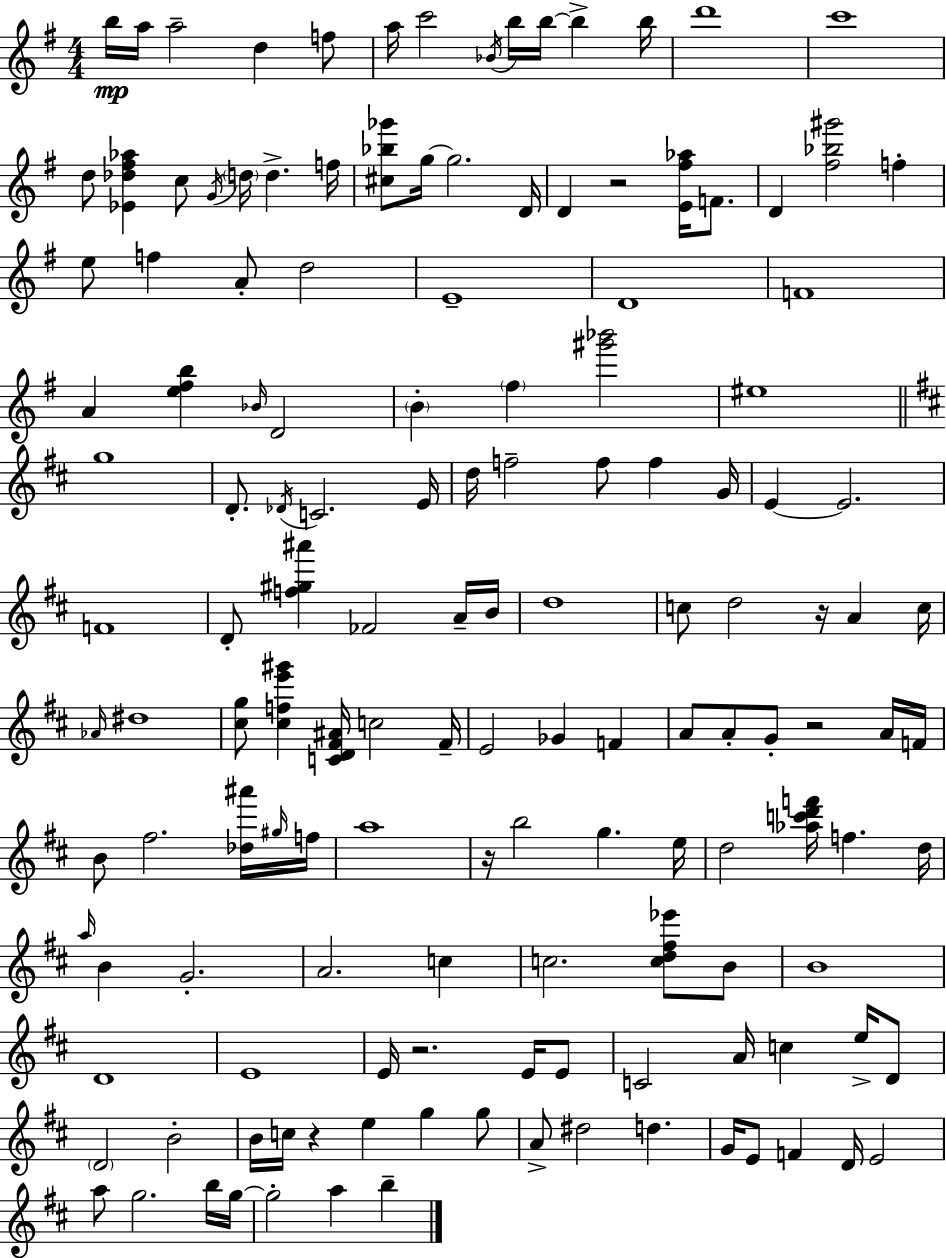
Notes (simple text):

B5/s A5/s A5/h D5/q F5/e A5/s C6/h {Bb4/s} B5/s B5/s B5/q B5/s D6/w C6/w D5/e [Eb4,Db5,F#5,Ab5]/q C5/e {G4/s} D5/s D5/q. F5/s [C#5,Bb5,Gb6]/e G5/s G5/h. D4/s D4/q R/h [E4,F#5,Ab5]/s F4/e. D4/q [F#5,Bb5,G#6]/h F5/q E5/e F5/q A4/e D5/h E4/w D4/w F4/w A4/q [E5,F#5,B5]/q {Bb4/s} D4/h B4/q F#5/q [G#6,Bb6]/h E#5/w G5/w D4/e. {Db4/s} C4/h. E4/s D5/s F5/h F5/e F5/q G4/s E4/q E4/h. F4/w D4/e [F5,G#5,A#6]/q Fb4/h A4/s B4/s D5/w C5/e D5/h R/s A4/q C5/s {Ab4/s} D#5/w [C#5,G5]/e [C#5,F5,E6,G#6]/q [C4,D4,F#4,A#4]/s C5/h F#4/s E4/h Gb4/q F4/q A4/e A4/e G4/e R/h A4/s F4/s B4/e F#5/h. [Db5,A#6]/s {G#5/s} F5/s A5/w R/s B5/h G5/q. E5/s D5/h [Ab5,C6,D6,F6]/s F5/q. D5/s {A5/s} B4/q G4/h. A4/h. C5/q C5/h. [C5,D5,F#5,Eb6]/e B4/e B4/w D4/w E4/w E4/s R/h. E4/s E4/e C4/h A4/s C5/q E5/s D4/e D4/h B4/h B4/s C5/s R/q E5/q G5/q G5/e A4/e D#5/h D5/q. G4/s E4/e F4/q D4/s E4/h A5/e G5/h. B5/s G5/s G5/h A5/q B5/q